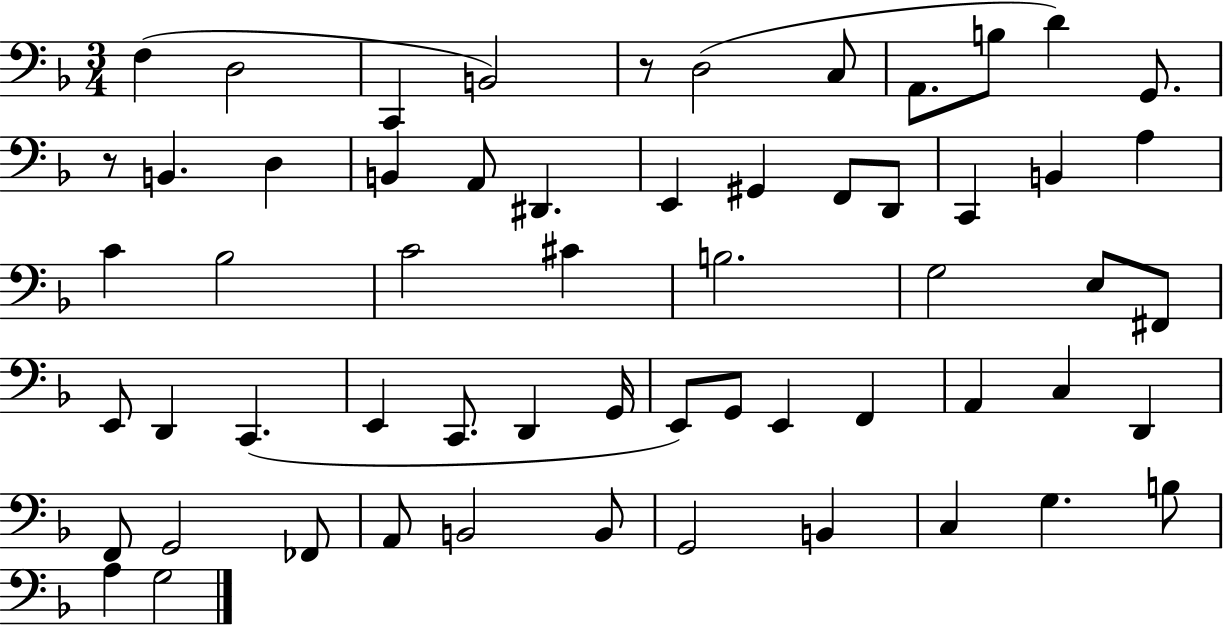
X:1
T:
M:3/4
L:1/8
K:F clef=bass
(F,2 D,4 | C,,2 =B,,4) | z (D,4 C, | A,,3/2 =B, D2) G,,3/2 |
z =B,,3 D,2 | =B,,2 A,, ^D,,3 | E,,2 ^G,,2 F,, D,, | C,,2 =B,,2 A,2 |
C2 B,4 | C4 ^C2 | =B,6 | G,4 E, ^F,, |
E,, D,,2 (C,,3 | E,,2 C,,3/2 D,,2 G,,/2 | E,,) G,, E,,2 F,,2 | A,,2 C,2 D,,2 |
F,, G,,4 _F,, | A,, =B,,4 =B,, | G,,4 =B,,2 | C,2 G,3 =B, |
A,2 G,4 |]